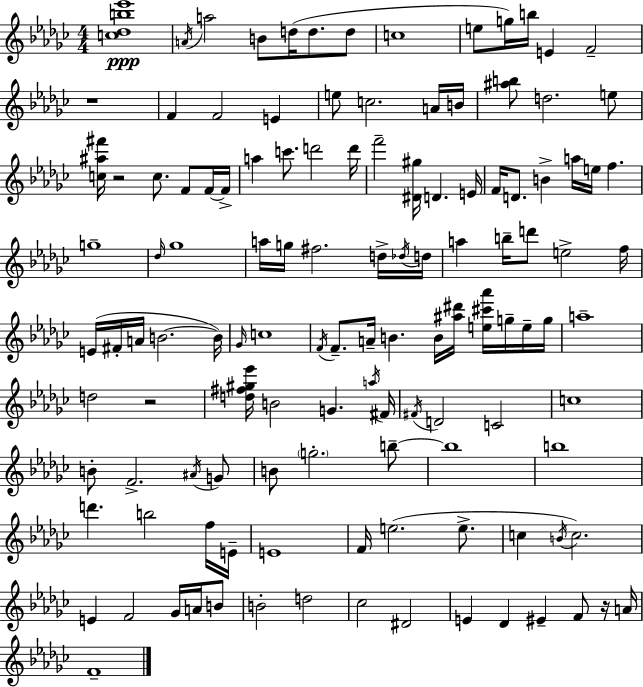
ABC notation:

X:1
T:
M:4/4
L:1/8
K:Ebm
!ppp![=cd=be']8 | {/=A/2} =a4 =B (=d/2 =d3/2 =d | =c8 | =e =g/2) =b/2 =E2 !tenuto!F4 |
z8 | F2 F4 =E2 | =e =c6 =A/2 =B/2 | [^a=b] =d6 =e |
[=c^a^f']/2 z4 =c3/2 =F =F/2- !accent!=F/2 | =a2 =c'3/2 =d'4 =d'/2 | !tenuto!f'4 [^D^g]/2 =D3 =E/2 | F/2 =D3/2 !accent!=B2 =a/2 =e/2 f3 |
!tenuto!=g8 | {d/2} g8 | =a/2 =g/2 ^f6 !accent!=d/2 {/_d/2} =d/2 | =a2 !tenuto!=b/2 =d' !accent!=e4 f/2 |
(=E/2 .^F/2 =A/2 =B6- =B/2) | {G/2} =c8 | {/F/2} !tenuto!F3/2 !tenuto!=A/2 =B3 =B/2 [^a^d']/2 [=e^c'_a']/2 !tenuto!=g/2 !tenuto!=e/2 =g/2 | !tenuto!=a8 |
=d4 z4 | [=d^f^ge']/2 =B4 =G3 {/=a/2} ^F/2 | {/^F/2} =D4 =C4 | =c8 |
.=B !accent!F6 {/^A/2} =G | =B .=g6 !tenuto!=b- | =b8 | =b8 |
=d'3 =b4 f/2 !tenuto!=E/2 | =E8 | F/2 (=e6 !accent!=e3/2 | =c2 {/=B/2} =c6) |
=E2 F4 G/2 =A/2 =B | .=B4 =d4 | c4 ^D4 | =E2 D2 !tenuto!^E2 F z/2 =A/2 |
!tenuto!F8 |]